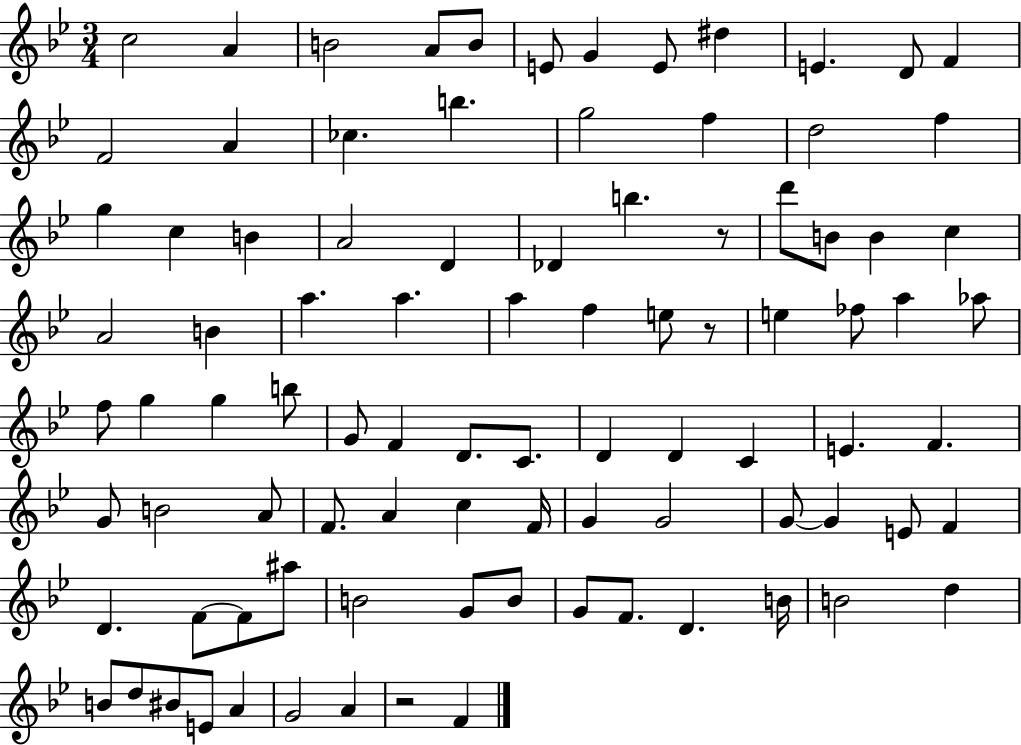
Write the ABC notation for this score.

X:1
T:
M:3/4
L:1/8
K:Bb
c4 A2 | =B4 A =B | =E G2 =E ^d2 | =E3 D F2 |
F4 A2 | _c3 =b3 | g4 f2 | d4 f2 |
g2 c2 =B2 | A4 D2 | _D2 =b3 z | d' =B =B2 c2 |
A4 =B2 | a3 a3 | a2 f2 =e z | =e2 _f a2 _a |
f g2 g2 =b | G F2 D3/2 C3/2 | D2 D2 C2 | =E3 F3 |
G =B4 A | F3/2 A2 c2 F/2 | G2 G4 | G- G2 =E F2 |
D3 F- F ^a | =B4 G =B | G F3/2 D3 =B/2 | =B4 d2 |
=B d ^B =E A2 | G4 A2 | z4 F2 |]